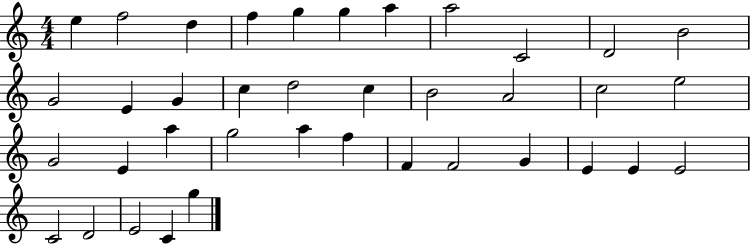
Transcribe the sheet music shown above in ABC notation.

X:1
T:
M:4/4
L:1/8
K:C
e2 f4 d2 | f2 g2 g2 a2 | a4 C4 | D4 B4 |
G4 E2 G2 | c2 d4 c2 | B4 A4 | c4 e4 |
G4 E2 a2 | g4 a2 f2 | F2 F4 G2 | E2 E2 E4 |
C4 D4 | E4 C2 g2 |]